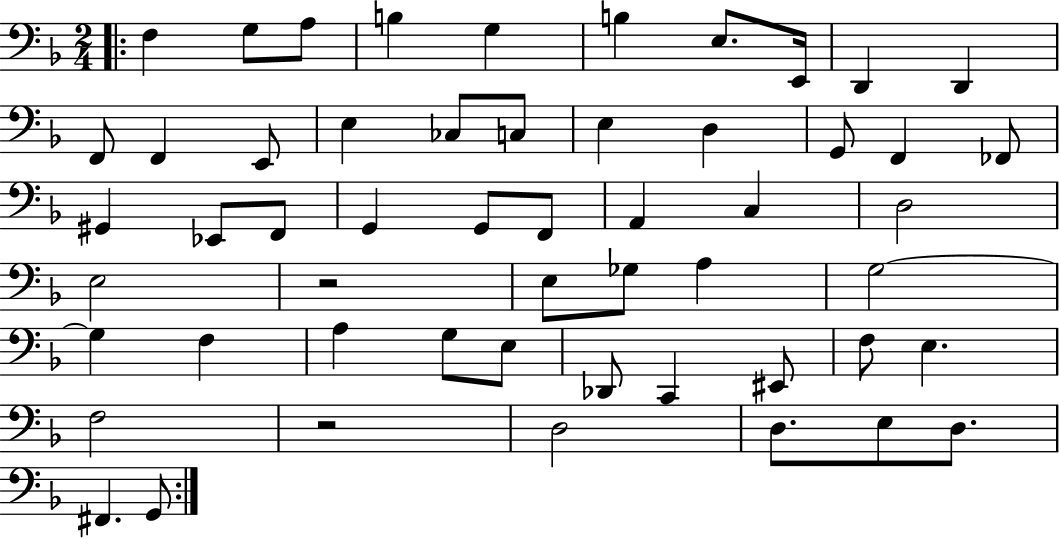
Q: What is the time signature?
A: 2/4